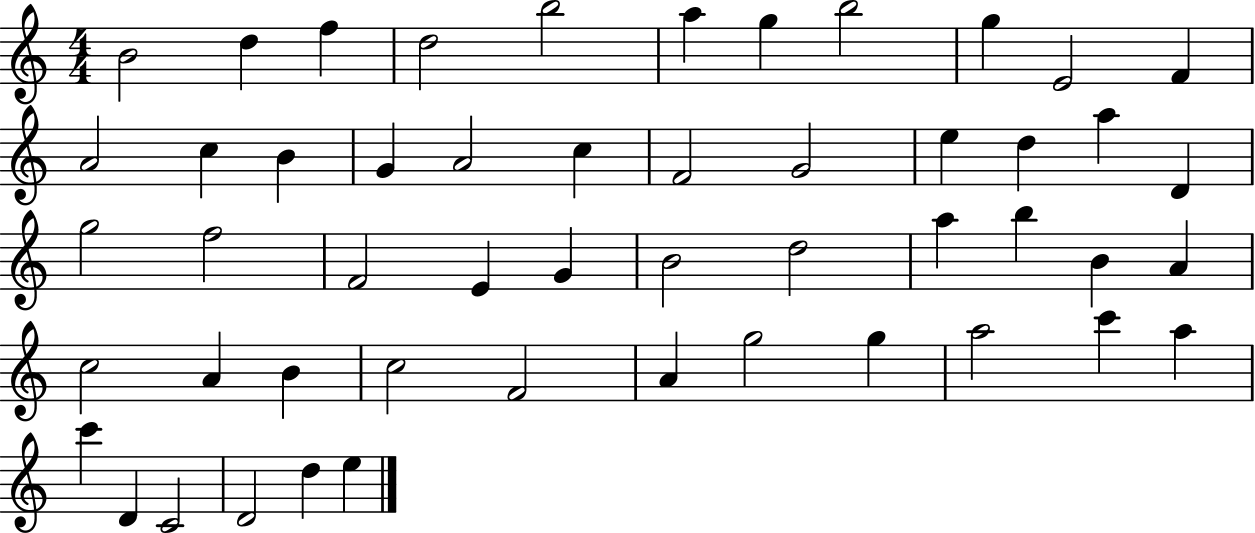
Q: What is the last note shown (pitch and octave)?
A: E5